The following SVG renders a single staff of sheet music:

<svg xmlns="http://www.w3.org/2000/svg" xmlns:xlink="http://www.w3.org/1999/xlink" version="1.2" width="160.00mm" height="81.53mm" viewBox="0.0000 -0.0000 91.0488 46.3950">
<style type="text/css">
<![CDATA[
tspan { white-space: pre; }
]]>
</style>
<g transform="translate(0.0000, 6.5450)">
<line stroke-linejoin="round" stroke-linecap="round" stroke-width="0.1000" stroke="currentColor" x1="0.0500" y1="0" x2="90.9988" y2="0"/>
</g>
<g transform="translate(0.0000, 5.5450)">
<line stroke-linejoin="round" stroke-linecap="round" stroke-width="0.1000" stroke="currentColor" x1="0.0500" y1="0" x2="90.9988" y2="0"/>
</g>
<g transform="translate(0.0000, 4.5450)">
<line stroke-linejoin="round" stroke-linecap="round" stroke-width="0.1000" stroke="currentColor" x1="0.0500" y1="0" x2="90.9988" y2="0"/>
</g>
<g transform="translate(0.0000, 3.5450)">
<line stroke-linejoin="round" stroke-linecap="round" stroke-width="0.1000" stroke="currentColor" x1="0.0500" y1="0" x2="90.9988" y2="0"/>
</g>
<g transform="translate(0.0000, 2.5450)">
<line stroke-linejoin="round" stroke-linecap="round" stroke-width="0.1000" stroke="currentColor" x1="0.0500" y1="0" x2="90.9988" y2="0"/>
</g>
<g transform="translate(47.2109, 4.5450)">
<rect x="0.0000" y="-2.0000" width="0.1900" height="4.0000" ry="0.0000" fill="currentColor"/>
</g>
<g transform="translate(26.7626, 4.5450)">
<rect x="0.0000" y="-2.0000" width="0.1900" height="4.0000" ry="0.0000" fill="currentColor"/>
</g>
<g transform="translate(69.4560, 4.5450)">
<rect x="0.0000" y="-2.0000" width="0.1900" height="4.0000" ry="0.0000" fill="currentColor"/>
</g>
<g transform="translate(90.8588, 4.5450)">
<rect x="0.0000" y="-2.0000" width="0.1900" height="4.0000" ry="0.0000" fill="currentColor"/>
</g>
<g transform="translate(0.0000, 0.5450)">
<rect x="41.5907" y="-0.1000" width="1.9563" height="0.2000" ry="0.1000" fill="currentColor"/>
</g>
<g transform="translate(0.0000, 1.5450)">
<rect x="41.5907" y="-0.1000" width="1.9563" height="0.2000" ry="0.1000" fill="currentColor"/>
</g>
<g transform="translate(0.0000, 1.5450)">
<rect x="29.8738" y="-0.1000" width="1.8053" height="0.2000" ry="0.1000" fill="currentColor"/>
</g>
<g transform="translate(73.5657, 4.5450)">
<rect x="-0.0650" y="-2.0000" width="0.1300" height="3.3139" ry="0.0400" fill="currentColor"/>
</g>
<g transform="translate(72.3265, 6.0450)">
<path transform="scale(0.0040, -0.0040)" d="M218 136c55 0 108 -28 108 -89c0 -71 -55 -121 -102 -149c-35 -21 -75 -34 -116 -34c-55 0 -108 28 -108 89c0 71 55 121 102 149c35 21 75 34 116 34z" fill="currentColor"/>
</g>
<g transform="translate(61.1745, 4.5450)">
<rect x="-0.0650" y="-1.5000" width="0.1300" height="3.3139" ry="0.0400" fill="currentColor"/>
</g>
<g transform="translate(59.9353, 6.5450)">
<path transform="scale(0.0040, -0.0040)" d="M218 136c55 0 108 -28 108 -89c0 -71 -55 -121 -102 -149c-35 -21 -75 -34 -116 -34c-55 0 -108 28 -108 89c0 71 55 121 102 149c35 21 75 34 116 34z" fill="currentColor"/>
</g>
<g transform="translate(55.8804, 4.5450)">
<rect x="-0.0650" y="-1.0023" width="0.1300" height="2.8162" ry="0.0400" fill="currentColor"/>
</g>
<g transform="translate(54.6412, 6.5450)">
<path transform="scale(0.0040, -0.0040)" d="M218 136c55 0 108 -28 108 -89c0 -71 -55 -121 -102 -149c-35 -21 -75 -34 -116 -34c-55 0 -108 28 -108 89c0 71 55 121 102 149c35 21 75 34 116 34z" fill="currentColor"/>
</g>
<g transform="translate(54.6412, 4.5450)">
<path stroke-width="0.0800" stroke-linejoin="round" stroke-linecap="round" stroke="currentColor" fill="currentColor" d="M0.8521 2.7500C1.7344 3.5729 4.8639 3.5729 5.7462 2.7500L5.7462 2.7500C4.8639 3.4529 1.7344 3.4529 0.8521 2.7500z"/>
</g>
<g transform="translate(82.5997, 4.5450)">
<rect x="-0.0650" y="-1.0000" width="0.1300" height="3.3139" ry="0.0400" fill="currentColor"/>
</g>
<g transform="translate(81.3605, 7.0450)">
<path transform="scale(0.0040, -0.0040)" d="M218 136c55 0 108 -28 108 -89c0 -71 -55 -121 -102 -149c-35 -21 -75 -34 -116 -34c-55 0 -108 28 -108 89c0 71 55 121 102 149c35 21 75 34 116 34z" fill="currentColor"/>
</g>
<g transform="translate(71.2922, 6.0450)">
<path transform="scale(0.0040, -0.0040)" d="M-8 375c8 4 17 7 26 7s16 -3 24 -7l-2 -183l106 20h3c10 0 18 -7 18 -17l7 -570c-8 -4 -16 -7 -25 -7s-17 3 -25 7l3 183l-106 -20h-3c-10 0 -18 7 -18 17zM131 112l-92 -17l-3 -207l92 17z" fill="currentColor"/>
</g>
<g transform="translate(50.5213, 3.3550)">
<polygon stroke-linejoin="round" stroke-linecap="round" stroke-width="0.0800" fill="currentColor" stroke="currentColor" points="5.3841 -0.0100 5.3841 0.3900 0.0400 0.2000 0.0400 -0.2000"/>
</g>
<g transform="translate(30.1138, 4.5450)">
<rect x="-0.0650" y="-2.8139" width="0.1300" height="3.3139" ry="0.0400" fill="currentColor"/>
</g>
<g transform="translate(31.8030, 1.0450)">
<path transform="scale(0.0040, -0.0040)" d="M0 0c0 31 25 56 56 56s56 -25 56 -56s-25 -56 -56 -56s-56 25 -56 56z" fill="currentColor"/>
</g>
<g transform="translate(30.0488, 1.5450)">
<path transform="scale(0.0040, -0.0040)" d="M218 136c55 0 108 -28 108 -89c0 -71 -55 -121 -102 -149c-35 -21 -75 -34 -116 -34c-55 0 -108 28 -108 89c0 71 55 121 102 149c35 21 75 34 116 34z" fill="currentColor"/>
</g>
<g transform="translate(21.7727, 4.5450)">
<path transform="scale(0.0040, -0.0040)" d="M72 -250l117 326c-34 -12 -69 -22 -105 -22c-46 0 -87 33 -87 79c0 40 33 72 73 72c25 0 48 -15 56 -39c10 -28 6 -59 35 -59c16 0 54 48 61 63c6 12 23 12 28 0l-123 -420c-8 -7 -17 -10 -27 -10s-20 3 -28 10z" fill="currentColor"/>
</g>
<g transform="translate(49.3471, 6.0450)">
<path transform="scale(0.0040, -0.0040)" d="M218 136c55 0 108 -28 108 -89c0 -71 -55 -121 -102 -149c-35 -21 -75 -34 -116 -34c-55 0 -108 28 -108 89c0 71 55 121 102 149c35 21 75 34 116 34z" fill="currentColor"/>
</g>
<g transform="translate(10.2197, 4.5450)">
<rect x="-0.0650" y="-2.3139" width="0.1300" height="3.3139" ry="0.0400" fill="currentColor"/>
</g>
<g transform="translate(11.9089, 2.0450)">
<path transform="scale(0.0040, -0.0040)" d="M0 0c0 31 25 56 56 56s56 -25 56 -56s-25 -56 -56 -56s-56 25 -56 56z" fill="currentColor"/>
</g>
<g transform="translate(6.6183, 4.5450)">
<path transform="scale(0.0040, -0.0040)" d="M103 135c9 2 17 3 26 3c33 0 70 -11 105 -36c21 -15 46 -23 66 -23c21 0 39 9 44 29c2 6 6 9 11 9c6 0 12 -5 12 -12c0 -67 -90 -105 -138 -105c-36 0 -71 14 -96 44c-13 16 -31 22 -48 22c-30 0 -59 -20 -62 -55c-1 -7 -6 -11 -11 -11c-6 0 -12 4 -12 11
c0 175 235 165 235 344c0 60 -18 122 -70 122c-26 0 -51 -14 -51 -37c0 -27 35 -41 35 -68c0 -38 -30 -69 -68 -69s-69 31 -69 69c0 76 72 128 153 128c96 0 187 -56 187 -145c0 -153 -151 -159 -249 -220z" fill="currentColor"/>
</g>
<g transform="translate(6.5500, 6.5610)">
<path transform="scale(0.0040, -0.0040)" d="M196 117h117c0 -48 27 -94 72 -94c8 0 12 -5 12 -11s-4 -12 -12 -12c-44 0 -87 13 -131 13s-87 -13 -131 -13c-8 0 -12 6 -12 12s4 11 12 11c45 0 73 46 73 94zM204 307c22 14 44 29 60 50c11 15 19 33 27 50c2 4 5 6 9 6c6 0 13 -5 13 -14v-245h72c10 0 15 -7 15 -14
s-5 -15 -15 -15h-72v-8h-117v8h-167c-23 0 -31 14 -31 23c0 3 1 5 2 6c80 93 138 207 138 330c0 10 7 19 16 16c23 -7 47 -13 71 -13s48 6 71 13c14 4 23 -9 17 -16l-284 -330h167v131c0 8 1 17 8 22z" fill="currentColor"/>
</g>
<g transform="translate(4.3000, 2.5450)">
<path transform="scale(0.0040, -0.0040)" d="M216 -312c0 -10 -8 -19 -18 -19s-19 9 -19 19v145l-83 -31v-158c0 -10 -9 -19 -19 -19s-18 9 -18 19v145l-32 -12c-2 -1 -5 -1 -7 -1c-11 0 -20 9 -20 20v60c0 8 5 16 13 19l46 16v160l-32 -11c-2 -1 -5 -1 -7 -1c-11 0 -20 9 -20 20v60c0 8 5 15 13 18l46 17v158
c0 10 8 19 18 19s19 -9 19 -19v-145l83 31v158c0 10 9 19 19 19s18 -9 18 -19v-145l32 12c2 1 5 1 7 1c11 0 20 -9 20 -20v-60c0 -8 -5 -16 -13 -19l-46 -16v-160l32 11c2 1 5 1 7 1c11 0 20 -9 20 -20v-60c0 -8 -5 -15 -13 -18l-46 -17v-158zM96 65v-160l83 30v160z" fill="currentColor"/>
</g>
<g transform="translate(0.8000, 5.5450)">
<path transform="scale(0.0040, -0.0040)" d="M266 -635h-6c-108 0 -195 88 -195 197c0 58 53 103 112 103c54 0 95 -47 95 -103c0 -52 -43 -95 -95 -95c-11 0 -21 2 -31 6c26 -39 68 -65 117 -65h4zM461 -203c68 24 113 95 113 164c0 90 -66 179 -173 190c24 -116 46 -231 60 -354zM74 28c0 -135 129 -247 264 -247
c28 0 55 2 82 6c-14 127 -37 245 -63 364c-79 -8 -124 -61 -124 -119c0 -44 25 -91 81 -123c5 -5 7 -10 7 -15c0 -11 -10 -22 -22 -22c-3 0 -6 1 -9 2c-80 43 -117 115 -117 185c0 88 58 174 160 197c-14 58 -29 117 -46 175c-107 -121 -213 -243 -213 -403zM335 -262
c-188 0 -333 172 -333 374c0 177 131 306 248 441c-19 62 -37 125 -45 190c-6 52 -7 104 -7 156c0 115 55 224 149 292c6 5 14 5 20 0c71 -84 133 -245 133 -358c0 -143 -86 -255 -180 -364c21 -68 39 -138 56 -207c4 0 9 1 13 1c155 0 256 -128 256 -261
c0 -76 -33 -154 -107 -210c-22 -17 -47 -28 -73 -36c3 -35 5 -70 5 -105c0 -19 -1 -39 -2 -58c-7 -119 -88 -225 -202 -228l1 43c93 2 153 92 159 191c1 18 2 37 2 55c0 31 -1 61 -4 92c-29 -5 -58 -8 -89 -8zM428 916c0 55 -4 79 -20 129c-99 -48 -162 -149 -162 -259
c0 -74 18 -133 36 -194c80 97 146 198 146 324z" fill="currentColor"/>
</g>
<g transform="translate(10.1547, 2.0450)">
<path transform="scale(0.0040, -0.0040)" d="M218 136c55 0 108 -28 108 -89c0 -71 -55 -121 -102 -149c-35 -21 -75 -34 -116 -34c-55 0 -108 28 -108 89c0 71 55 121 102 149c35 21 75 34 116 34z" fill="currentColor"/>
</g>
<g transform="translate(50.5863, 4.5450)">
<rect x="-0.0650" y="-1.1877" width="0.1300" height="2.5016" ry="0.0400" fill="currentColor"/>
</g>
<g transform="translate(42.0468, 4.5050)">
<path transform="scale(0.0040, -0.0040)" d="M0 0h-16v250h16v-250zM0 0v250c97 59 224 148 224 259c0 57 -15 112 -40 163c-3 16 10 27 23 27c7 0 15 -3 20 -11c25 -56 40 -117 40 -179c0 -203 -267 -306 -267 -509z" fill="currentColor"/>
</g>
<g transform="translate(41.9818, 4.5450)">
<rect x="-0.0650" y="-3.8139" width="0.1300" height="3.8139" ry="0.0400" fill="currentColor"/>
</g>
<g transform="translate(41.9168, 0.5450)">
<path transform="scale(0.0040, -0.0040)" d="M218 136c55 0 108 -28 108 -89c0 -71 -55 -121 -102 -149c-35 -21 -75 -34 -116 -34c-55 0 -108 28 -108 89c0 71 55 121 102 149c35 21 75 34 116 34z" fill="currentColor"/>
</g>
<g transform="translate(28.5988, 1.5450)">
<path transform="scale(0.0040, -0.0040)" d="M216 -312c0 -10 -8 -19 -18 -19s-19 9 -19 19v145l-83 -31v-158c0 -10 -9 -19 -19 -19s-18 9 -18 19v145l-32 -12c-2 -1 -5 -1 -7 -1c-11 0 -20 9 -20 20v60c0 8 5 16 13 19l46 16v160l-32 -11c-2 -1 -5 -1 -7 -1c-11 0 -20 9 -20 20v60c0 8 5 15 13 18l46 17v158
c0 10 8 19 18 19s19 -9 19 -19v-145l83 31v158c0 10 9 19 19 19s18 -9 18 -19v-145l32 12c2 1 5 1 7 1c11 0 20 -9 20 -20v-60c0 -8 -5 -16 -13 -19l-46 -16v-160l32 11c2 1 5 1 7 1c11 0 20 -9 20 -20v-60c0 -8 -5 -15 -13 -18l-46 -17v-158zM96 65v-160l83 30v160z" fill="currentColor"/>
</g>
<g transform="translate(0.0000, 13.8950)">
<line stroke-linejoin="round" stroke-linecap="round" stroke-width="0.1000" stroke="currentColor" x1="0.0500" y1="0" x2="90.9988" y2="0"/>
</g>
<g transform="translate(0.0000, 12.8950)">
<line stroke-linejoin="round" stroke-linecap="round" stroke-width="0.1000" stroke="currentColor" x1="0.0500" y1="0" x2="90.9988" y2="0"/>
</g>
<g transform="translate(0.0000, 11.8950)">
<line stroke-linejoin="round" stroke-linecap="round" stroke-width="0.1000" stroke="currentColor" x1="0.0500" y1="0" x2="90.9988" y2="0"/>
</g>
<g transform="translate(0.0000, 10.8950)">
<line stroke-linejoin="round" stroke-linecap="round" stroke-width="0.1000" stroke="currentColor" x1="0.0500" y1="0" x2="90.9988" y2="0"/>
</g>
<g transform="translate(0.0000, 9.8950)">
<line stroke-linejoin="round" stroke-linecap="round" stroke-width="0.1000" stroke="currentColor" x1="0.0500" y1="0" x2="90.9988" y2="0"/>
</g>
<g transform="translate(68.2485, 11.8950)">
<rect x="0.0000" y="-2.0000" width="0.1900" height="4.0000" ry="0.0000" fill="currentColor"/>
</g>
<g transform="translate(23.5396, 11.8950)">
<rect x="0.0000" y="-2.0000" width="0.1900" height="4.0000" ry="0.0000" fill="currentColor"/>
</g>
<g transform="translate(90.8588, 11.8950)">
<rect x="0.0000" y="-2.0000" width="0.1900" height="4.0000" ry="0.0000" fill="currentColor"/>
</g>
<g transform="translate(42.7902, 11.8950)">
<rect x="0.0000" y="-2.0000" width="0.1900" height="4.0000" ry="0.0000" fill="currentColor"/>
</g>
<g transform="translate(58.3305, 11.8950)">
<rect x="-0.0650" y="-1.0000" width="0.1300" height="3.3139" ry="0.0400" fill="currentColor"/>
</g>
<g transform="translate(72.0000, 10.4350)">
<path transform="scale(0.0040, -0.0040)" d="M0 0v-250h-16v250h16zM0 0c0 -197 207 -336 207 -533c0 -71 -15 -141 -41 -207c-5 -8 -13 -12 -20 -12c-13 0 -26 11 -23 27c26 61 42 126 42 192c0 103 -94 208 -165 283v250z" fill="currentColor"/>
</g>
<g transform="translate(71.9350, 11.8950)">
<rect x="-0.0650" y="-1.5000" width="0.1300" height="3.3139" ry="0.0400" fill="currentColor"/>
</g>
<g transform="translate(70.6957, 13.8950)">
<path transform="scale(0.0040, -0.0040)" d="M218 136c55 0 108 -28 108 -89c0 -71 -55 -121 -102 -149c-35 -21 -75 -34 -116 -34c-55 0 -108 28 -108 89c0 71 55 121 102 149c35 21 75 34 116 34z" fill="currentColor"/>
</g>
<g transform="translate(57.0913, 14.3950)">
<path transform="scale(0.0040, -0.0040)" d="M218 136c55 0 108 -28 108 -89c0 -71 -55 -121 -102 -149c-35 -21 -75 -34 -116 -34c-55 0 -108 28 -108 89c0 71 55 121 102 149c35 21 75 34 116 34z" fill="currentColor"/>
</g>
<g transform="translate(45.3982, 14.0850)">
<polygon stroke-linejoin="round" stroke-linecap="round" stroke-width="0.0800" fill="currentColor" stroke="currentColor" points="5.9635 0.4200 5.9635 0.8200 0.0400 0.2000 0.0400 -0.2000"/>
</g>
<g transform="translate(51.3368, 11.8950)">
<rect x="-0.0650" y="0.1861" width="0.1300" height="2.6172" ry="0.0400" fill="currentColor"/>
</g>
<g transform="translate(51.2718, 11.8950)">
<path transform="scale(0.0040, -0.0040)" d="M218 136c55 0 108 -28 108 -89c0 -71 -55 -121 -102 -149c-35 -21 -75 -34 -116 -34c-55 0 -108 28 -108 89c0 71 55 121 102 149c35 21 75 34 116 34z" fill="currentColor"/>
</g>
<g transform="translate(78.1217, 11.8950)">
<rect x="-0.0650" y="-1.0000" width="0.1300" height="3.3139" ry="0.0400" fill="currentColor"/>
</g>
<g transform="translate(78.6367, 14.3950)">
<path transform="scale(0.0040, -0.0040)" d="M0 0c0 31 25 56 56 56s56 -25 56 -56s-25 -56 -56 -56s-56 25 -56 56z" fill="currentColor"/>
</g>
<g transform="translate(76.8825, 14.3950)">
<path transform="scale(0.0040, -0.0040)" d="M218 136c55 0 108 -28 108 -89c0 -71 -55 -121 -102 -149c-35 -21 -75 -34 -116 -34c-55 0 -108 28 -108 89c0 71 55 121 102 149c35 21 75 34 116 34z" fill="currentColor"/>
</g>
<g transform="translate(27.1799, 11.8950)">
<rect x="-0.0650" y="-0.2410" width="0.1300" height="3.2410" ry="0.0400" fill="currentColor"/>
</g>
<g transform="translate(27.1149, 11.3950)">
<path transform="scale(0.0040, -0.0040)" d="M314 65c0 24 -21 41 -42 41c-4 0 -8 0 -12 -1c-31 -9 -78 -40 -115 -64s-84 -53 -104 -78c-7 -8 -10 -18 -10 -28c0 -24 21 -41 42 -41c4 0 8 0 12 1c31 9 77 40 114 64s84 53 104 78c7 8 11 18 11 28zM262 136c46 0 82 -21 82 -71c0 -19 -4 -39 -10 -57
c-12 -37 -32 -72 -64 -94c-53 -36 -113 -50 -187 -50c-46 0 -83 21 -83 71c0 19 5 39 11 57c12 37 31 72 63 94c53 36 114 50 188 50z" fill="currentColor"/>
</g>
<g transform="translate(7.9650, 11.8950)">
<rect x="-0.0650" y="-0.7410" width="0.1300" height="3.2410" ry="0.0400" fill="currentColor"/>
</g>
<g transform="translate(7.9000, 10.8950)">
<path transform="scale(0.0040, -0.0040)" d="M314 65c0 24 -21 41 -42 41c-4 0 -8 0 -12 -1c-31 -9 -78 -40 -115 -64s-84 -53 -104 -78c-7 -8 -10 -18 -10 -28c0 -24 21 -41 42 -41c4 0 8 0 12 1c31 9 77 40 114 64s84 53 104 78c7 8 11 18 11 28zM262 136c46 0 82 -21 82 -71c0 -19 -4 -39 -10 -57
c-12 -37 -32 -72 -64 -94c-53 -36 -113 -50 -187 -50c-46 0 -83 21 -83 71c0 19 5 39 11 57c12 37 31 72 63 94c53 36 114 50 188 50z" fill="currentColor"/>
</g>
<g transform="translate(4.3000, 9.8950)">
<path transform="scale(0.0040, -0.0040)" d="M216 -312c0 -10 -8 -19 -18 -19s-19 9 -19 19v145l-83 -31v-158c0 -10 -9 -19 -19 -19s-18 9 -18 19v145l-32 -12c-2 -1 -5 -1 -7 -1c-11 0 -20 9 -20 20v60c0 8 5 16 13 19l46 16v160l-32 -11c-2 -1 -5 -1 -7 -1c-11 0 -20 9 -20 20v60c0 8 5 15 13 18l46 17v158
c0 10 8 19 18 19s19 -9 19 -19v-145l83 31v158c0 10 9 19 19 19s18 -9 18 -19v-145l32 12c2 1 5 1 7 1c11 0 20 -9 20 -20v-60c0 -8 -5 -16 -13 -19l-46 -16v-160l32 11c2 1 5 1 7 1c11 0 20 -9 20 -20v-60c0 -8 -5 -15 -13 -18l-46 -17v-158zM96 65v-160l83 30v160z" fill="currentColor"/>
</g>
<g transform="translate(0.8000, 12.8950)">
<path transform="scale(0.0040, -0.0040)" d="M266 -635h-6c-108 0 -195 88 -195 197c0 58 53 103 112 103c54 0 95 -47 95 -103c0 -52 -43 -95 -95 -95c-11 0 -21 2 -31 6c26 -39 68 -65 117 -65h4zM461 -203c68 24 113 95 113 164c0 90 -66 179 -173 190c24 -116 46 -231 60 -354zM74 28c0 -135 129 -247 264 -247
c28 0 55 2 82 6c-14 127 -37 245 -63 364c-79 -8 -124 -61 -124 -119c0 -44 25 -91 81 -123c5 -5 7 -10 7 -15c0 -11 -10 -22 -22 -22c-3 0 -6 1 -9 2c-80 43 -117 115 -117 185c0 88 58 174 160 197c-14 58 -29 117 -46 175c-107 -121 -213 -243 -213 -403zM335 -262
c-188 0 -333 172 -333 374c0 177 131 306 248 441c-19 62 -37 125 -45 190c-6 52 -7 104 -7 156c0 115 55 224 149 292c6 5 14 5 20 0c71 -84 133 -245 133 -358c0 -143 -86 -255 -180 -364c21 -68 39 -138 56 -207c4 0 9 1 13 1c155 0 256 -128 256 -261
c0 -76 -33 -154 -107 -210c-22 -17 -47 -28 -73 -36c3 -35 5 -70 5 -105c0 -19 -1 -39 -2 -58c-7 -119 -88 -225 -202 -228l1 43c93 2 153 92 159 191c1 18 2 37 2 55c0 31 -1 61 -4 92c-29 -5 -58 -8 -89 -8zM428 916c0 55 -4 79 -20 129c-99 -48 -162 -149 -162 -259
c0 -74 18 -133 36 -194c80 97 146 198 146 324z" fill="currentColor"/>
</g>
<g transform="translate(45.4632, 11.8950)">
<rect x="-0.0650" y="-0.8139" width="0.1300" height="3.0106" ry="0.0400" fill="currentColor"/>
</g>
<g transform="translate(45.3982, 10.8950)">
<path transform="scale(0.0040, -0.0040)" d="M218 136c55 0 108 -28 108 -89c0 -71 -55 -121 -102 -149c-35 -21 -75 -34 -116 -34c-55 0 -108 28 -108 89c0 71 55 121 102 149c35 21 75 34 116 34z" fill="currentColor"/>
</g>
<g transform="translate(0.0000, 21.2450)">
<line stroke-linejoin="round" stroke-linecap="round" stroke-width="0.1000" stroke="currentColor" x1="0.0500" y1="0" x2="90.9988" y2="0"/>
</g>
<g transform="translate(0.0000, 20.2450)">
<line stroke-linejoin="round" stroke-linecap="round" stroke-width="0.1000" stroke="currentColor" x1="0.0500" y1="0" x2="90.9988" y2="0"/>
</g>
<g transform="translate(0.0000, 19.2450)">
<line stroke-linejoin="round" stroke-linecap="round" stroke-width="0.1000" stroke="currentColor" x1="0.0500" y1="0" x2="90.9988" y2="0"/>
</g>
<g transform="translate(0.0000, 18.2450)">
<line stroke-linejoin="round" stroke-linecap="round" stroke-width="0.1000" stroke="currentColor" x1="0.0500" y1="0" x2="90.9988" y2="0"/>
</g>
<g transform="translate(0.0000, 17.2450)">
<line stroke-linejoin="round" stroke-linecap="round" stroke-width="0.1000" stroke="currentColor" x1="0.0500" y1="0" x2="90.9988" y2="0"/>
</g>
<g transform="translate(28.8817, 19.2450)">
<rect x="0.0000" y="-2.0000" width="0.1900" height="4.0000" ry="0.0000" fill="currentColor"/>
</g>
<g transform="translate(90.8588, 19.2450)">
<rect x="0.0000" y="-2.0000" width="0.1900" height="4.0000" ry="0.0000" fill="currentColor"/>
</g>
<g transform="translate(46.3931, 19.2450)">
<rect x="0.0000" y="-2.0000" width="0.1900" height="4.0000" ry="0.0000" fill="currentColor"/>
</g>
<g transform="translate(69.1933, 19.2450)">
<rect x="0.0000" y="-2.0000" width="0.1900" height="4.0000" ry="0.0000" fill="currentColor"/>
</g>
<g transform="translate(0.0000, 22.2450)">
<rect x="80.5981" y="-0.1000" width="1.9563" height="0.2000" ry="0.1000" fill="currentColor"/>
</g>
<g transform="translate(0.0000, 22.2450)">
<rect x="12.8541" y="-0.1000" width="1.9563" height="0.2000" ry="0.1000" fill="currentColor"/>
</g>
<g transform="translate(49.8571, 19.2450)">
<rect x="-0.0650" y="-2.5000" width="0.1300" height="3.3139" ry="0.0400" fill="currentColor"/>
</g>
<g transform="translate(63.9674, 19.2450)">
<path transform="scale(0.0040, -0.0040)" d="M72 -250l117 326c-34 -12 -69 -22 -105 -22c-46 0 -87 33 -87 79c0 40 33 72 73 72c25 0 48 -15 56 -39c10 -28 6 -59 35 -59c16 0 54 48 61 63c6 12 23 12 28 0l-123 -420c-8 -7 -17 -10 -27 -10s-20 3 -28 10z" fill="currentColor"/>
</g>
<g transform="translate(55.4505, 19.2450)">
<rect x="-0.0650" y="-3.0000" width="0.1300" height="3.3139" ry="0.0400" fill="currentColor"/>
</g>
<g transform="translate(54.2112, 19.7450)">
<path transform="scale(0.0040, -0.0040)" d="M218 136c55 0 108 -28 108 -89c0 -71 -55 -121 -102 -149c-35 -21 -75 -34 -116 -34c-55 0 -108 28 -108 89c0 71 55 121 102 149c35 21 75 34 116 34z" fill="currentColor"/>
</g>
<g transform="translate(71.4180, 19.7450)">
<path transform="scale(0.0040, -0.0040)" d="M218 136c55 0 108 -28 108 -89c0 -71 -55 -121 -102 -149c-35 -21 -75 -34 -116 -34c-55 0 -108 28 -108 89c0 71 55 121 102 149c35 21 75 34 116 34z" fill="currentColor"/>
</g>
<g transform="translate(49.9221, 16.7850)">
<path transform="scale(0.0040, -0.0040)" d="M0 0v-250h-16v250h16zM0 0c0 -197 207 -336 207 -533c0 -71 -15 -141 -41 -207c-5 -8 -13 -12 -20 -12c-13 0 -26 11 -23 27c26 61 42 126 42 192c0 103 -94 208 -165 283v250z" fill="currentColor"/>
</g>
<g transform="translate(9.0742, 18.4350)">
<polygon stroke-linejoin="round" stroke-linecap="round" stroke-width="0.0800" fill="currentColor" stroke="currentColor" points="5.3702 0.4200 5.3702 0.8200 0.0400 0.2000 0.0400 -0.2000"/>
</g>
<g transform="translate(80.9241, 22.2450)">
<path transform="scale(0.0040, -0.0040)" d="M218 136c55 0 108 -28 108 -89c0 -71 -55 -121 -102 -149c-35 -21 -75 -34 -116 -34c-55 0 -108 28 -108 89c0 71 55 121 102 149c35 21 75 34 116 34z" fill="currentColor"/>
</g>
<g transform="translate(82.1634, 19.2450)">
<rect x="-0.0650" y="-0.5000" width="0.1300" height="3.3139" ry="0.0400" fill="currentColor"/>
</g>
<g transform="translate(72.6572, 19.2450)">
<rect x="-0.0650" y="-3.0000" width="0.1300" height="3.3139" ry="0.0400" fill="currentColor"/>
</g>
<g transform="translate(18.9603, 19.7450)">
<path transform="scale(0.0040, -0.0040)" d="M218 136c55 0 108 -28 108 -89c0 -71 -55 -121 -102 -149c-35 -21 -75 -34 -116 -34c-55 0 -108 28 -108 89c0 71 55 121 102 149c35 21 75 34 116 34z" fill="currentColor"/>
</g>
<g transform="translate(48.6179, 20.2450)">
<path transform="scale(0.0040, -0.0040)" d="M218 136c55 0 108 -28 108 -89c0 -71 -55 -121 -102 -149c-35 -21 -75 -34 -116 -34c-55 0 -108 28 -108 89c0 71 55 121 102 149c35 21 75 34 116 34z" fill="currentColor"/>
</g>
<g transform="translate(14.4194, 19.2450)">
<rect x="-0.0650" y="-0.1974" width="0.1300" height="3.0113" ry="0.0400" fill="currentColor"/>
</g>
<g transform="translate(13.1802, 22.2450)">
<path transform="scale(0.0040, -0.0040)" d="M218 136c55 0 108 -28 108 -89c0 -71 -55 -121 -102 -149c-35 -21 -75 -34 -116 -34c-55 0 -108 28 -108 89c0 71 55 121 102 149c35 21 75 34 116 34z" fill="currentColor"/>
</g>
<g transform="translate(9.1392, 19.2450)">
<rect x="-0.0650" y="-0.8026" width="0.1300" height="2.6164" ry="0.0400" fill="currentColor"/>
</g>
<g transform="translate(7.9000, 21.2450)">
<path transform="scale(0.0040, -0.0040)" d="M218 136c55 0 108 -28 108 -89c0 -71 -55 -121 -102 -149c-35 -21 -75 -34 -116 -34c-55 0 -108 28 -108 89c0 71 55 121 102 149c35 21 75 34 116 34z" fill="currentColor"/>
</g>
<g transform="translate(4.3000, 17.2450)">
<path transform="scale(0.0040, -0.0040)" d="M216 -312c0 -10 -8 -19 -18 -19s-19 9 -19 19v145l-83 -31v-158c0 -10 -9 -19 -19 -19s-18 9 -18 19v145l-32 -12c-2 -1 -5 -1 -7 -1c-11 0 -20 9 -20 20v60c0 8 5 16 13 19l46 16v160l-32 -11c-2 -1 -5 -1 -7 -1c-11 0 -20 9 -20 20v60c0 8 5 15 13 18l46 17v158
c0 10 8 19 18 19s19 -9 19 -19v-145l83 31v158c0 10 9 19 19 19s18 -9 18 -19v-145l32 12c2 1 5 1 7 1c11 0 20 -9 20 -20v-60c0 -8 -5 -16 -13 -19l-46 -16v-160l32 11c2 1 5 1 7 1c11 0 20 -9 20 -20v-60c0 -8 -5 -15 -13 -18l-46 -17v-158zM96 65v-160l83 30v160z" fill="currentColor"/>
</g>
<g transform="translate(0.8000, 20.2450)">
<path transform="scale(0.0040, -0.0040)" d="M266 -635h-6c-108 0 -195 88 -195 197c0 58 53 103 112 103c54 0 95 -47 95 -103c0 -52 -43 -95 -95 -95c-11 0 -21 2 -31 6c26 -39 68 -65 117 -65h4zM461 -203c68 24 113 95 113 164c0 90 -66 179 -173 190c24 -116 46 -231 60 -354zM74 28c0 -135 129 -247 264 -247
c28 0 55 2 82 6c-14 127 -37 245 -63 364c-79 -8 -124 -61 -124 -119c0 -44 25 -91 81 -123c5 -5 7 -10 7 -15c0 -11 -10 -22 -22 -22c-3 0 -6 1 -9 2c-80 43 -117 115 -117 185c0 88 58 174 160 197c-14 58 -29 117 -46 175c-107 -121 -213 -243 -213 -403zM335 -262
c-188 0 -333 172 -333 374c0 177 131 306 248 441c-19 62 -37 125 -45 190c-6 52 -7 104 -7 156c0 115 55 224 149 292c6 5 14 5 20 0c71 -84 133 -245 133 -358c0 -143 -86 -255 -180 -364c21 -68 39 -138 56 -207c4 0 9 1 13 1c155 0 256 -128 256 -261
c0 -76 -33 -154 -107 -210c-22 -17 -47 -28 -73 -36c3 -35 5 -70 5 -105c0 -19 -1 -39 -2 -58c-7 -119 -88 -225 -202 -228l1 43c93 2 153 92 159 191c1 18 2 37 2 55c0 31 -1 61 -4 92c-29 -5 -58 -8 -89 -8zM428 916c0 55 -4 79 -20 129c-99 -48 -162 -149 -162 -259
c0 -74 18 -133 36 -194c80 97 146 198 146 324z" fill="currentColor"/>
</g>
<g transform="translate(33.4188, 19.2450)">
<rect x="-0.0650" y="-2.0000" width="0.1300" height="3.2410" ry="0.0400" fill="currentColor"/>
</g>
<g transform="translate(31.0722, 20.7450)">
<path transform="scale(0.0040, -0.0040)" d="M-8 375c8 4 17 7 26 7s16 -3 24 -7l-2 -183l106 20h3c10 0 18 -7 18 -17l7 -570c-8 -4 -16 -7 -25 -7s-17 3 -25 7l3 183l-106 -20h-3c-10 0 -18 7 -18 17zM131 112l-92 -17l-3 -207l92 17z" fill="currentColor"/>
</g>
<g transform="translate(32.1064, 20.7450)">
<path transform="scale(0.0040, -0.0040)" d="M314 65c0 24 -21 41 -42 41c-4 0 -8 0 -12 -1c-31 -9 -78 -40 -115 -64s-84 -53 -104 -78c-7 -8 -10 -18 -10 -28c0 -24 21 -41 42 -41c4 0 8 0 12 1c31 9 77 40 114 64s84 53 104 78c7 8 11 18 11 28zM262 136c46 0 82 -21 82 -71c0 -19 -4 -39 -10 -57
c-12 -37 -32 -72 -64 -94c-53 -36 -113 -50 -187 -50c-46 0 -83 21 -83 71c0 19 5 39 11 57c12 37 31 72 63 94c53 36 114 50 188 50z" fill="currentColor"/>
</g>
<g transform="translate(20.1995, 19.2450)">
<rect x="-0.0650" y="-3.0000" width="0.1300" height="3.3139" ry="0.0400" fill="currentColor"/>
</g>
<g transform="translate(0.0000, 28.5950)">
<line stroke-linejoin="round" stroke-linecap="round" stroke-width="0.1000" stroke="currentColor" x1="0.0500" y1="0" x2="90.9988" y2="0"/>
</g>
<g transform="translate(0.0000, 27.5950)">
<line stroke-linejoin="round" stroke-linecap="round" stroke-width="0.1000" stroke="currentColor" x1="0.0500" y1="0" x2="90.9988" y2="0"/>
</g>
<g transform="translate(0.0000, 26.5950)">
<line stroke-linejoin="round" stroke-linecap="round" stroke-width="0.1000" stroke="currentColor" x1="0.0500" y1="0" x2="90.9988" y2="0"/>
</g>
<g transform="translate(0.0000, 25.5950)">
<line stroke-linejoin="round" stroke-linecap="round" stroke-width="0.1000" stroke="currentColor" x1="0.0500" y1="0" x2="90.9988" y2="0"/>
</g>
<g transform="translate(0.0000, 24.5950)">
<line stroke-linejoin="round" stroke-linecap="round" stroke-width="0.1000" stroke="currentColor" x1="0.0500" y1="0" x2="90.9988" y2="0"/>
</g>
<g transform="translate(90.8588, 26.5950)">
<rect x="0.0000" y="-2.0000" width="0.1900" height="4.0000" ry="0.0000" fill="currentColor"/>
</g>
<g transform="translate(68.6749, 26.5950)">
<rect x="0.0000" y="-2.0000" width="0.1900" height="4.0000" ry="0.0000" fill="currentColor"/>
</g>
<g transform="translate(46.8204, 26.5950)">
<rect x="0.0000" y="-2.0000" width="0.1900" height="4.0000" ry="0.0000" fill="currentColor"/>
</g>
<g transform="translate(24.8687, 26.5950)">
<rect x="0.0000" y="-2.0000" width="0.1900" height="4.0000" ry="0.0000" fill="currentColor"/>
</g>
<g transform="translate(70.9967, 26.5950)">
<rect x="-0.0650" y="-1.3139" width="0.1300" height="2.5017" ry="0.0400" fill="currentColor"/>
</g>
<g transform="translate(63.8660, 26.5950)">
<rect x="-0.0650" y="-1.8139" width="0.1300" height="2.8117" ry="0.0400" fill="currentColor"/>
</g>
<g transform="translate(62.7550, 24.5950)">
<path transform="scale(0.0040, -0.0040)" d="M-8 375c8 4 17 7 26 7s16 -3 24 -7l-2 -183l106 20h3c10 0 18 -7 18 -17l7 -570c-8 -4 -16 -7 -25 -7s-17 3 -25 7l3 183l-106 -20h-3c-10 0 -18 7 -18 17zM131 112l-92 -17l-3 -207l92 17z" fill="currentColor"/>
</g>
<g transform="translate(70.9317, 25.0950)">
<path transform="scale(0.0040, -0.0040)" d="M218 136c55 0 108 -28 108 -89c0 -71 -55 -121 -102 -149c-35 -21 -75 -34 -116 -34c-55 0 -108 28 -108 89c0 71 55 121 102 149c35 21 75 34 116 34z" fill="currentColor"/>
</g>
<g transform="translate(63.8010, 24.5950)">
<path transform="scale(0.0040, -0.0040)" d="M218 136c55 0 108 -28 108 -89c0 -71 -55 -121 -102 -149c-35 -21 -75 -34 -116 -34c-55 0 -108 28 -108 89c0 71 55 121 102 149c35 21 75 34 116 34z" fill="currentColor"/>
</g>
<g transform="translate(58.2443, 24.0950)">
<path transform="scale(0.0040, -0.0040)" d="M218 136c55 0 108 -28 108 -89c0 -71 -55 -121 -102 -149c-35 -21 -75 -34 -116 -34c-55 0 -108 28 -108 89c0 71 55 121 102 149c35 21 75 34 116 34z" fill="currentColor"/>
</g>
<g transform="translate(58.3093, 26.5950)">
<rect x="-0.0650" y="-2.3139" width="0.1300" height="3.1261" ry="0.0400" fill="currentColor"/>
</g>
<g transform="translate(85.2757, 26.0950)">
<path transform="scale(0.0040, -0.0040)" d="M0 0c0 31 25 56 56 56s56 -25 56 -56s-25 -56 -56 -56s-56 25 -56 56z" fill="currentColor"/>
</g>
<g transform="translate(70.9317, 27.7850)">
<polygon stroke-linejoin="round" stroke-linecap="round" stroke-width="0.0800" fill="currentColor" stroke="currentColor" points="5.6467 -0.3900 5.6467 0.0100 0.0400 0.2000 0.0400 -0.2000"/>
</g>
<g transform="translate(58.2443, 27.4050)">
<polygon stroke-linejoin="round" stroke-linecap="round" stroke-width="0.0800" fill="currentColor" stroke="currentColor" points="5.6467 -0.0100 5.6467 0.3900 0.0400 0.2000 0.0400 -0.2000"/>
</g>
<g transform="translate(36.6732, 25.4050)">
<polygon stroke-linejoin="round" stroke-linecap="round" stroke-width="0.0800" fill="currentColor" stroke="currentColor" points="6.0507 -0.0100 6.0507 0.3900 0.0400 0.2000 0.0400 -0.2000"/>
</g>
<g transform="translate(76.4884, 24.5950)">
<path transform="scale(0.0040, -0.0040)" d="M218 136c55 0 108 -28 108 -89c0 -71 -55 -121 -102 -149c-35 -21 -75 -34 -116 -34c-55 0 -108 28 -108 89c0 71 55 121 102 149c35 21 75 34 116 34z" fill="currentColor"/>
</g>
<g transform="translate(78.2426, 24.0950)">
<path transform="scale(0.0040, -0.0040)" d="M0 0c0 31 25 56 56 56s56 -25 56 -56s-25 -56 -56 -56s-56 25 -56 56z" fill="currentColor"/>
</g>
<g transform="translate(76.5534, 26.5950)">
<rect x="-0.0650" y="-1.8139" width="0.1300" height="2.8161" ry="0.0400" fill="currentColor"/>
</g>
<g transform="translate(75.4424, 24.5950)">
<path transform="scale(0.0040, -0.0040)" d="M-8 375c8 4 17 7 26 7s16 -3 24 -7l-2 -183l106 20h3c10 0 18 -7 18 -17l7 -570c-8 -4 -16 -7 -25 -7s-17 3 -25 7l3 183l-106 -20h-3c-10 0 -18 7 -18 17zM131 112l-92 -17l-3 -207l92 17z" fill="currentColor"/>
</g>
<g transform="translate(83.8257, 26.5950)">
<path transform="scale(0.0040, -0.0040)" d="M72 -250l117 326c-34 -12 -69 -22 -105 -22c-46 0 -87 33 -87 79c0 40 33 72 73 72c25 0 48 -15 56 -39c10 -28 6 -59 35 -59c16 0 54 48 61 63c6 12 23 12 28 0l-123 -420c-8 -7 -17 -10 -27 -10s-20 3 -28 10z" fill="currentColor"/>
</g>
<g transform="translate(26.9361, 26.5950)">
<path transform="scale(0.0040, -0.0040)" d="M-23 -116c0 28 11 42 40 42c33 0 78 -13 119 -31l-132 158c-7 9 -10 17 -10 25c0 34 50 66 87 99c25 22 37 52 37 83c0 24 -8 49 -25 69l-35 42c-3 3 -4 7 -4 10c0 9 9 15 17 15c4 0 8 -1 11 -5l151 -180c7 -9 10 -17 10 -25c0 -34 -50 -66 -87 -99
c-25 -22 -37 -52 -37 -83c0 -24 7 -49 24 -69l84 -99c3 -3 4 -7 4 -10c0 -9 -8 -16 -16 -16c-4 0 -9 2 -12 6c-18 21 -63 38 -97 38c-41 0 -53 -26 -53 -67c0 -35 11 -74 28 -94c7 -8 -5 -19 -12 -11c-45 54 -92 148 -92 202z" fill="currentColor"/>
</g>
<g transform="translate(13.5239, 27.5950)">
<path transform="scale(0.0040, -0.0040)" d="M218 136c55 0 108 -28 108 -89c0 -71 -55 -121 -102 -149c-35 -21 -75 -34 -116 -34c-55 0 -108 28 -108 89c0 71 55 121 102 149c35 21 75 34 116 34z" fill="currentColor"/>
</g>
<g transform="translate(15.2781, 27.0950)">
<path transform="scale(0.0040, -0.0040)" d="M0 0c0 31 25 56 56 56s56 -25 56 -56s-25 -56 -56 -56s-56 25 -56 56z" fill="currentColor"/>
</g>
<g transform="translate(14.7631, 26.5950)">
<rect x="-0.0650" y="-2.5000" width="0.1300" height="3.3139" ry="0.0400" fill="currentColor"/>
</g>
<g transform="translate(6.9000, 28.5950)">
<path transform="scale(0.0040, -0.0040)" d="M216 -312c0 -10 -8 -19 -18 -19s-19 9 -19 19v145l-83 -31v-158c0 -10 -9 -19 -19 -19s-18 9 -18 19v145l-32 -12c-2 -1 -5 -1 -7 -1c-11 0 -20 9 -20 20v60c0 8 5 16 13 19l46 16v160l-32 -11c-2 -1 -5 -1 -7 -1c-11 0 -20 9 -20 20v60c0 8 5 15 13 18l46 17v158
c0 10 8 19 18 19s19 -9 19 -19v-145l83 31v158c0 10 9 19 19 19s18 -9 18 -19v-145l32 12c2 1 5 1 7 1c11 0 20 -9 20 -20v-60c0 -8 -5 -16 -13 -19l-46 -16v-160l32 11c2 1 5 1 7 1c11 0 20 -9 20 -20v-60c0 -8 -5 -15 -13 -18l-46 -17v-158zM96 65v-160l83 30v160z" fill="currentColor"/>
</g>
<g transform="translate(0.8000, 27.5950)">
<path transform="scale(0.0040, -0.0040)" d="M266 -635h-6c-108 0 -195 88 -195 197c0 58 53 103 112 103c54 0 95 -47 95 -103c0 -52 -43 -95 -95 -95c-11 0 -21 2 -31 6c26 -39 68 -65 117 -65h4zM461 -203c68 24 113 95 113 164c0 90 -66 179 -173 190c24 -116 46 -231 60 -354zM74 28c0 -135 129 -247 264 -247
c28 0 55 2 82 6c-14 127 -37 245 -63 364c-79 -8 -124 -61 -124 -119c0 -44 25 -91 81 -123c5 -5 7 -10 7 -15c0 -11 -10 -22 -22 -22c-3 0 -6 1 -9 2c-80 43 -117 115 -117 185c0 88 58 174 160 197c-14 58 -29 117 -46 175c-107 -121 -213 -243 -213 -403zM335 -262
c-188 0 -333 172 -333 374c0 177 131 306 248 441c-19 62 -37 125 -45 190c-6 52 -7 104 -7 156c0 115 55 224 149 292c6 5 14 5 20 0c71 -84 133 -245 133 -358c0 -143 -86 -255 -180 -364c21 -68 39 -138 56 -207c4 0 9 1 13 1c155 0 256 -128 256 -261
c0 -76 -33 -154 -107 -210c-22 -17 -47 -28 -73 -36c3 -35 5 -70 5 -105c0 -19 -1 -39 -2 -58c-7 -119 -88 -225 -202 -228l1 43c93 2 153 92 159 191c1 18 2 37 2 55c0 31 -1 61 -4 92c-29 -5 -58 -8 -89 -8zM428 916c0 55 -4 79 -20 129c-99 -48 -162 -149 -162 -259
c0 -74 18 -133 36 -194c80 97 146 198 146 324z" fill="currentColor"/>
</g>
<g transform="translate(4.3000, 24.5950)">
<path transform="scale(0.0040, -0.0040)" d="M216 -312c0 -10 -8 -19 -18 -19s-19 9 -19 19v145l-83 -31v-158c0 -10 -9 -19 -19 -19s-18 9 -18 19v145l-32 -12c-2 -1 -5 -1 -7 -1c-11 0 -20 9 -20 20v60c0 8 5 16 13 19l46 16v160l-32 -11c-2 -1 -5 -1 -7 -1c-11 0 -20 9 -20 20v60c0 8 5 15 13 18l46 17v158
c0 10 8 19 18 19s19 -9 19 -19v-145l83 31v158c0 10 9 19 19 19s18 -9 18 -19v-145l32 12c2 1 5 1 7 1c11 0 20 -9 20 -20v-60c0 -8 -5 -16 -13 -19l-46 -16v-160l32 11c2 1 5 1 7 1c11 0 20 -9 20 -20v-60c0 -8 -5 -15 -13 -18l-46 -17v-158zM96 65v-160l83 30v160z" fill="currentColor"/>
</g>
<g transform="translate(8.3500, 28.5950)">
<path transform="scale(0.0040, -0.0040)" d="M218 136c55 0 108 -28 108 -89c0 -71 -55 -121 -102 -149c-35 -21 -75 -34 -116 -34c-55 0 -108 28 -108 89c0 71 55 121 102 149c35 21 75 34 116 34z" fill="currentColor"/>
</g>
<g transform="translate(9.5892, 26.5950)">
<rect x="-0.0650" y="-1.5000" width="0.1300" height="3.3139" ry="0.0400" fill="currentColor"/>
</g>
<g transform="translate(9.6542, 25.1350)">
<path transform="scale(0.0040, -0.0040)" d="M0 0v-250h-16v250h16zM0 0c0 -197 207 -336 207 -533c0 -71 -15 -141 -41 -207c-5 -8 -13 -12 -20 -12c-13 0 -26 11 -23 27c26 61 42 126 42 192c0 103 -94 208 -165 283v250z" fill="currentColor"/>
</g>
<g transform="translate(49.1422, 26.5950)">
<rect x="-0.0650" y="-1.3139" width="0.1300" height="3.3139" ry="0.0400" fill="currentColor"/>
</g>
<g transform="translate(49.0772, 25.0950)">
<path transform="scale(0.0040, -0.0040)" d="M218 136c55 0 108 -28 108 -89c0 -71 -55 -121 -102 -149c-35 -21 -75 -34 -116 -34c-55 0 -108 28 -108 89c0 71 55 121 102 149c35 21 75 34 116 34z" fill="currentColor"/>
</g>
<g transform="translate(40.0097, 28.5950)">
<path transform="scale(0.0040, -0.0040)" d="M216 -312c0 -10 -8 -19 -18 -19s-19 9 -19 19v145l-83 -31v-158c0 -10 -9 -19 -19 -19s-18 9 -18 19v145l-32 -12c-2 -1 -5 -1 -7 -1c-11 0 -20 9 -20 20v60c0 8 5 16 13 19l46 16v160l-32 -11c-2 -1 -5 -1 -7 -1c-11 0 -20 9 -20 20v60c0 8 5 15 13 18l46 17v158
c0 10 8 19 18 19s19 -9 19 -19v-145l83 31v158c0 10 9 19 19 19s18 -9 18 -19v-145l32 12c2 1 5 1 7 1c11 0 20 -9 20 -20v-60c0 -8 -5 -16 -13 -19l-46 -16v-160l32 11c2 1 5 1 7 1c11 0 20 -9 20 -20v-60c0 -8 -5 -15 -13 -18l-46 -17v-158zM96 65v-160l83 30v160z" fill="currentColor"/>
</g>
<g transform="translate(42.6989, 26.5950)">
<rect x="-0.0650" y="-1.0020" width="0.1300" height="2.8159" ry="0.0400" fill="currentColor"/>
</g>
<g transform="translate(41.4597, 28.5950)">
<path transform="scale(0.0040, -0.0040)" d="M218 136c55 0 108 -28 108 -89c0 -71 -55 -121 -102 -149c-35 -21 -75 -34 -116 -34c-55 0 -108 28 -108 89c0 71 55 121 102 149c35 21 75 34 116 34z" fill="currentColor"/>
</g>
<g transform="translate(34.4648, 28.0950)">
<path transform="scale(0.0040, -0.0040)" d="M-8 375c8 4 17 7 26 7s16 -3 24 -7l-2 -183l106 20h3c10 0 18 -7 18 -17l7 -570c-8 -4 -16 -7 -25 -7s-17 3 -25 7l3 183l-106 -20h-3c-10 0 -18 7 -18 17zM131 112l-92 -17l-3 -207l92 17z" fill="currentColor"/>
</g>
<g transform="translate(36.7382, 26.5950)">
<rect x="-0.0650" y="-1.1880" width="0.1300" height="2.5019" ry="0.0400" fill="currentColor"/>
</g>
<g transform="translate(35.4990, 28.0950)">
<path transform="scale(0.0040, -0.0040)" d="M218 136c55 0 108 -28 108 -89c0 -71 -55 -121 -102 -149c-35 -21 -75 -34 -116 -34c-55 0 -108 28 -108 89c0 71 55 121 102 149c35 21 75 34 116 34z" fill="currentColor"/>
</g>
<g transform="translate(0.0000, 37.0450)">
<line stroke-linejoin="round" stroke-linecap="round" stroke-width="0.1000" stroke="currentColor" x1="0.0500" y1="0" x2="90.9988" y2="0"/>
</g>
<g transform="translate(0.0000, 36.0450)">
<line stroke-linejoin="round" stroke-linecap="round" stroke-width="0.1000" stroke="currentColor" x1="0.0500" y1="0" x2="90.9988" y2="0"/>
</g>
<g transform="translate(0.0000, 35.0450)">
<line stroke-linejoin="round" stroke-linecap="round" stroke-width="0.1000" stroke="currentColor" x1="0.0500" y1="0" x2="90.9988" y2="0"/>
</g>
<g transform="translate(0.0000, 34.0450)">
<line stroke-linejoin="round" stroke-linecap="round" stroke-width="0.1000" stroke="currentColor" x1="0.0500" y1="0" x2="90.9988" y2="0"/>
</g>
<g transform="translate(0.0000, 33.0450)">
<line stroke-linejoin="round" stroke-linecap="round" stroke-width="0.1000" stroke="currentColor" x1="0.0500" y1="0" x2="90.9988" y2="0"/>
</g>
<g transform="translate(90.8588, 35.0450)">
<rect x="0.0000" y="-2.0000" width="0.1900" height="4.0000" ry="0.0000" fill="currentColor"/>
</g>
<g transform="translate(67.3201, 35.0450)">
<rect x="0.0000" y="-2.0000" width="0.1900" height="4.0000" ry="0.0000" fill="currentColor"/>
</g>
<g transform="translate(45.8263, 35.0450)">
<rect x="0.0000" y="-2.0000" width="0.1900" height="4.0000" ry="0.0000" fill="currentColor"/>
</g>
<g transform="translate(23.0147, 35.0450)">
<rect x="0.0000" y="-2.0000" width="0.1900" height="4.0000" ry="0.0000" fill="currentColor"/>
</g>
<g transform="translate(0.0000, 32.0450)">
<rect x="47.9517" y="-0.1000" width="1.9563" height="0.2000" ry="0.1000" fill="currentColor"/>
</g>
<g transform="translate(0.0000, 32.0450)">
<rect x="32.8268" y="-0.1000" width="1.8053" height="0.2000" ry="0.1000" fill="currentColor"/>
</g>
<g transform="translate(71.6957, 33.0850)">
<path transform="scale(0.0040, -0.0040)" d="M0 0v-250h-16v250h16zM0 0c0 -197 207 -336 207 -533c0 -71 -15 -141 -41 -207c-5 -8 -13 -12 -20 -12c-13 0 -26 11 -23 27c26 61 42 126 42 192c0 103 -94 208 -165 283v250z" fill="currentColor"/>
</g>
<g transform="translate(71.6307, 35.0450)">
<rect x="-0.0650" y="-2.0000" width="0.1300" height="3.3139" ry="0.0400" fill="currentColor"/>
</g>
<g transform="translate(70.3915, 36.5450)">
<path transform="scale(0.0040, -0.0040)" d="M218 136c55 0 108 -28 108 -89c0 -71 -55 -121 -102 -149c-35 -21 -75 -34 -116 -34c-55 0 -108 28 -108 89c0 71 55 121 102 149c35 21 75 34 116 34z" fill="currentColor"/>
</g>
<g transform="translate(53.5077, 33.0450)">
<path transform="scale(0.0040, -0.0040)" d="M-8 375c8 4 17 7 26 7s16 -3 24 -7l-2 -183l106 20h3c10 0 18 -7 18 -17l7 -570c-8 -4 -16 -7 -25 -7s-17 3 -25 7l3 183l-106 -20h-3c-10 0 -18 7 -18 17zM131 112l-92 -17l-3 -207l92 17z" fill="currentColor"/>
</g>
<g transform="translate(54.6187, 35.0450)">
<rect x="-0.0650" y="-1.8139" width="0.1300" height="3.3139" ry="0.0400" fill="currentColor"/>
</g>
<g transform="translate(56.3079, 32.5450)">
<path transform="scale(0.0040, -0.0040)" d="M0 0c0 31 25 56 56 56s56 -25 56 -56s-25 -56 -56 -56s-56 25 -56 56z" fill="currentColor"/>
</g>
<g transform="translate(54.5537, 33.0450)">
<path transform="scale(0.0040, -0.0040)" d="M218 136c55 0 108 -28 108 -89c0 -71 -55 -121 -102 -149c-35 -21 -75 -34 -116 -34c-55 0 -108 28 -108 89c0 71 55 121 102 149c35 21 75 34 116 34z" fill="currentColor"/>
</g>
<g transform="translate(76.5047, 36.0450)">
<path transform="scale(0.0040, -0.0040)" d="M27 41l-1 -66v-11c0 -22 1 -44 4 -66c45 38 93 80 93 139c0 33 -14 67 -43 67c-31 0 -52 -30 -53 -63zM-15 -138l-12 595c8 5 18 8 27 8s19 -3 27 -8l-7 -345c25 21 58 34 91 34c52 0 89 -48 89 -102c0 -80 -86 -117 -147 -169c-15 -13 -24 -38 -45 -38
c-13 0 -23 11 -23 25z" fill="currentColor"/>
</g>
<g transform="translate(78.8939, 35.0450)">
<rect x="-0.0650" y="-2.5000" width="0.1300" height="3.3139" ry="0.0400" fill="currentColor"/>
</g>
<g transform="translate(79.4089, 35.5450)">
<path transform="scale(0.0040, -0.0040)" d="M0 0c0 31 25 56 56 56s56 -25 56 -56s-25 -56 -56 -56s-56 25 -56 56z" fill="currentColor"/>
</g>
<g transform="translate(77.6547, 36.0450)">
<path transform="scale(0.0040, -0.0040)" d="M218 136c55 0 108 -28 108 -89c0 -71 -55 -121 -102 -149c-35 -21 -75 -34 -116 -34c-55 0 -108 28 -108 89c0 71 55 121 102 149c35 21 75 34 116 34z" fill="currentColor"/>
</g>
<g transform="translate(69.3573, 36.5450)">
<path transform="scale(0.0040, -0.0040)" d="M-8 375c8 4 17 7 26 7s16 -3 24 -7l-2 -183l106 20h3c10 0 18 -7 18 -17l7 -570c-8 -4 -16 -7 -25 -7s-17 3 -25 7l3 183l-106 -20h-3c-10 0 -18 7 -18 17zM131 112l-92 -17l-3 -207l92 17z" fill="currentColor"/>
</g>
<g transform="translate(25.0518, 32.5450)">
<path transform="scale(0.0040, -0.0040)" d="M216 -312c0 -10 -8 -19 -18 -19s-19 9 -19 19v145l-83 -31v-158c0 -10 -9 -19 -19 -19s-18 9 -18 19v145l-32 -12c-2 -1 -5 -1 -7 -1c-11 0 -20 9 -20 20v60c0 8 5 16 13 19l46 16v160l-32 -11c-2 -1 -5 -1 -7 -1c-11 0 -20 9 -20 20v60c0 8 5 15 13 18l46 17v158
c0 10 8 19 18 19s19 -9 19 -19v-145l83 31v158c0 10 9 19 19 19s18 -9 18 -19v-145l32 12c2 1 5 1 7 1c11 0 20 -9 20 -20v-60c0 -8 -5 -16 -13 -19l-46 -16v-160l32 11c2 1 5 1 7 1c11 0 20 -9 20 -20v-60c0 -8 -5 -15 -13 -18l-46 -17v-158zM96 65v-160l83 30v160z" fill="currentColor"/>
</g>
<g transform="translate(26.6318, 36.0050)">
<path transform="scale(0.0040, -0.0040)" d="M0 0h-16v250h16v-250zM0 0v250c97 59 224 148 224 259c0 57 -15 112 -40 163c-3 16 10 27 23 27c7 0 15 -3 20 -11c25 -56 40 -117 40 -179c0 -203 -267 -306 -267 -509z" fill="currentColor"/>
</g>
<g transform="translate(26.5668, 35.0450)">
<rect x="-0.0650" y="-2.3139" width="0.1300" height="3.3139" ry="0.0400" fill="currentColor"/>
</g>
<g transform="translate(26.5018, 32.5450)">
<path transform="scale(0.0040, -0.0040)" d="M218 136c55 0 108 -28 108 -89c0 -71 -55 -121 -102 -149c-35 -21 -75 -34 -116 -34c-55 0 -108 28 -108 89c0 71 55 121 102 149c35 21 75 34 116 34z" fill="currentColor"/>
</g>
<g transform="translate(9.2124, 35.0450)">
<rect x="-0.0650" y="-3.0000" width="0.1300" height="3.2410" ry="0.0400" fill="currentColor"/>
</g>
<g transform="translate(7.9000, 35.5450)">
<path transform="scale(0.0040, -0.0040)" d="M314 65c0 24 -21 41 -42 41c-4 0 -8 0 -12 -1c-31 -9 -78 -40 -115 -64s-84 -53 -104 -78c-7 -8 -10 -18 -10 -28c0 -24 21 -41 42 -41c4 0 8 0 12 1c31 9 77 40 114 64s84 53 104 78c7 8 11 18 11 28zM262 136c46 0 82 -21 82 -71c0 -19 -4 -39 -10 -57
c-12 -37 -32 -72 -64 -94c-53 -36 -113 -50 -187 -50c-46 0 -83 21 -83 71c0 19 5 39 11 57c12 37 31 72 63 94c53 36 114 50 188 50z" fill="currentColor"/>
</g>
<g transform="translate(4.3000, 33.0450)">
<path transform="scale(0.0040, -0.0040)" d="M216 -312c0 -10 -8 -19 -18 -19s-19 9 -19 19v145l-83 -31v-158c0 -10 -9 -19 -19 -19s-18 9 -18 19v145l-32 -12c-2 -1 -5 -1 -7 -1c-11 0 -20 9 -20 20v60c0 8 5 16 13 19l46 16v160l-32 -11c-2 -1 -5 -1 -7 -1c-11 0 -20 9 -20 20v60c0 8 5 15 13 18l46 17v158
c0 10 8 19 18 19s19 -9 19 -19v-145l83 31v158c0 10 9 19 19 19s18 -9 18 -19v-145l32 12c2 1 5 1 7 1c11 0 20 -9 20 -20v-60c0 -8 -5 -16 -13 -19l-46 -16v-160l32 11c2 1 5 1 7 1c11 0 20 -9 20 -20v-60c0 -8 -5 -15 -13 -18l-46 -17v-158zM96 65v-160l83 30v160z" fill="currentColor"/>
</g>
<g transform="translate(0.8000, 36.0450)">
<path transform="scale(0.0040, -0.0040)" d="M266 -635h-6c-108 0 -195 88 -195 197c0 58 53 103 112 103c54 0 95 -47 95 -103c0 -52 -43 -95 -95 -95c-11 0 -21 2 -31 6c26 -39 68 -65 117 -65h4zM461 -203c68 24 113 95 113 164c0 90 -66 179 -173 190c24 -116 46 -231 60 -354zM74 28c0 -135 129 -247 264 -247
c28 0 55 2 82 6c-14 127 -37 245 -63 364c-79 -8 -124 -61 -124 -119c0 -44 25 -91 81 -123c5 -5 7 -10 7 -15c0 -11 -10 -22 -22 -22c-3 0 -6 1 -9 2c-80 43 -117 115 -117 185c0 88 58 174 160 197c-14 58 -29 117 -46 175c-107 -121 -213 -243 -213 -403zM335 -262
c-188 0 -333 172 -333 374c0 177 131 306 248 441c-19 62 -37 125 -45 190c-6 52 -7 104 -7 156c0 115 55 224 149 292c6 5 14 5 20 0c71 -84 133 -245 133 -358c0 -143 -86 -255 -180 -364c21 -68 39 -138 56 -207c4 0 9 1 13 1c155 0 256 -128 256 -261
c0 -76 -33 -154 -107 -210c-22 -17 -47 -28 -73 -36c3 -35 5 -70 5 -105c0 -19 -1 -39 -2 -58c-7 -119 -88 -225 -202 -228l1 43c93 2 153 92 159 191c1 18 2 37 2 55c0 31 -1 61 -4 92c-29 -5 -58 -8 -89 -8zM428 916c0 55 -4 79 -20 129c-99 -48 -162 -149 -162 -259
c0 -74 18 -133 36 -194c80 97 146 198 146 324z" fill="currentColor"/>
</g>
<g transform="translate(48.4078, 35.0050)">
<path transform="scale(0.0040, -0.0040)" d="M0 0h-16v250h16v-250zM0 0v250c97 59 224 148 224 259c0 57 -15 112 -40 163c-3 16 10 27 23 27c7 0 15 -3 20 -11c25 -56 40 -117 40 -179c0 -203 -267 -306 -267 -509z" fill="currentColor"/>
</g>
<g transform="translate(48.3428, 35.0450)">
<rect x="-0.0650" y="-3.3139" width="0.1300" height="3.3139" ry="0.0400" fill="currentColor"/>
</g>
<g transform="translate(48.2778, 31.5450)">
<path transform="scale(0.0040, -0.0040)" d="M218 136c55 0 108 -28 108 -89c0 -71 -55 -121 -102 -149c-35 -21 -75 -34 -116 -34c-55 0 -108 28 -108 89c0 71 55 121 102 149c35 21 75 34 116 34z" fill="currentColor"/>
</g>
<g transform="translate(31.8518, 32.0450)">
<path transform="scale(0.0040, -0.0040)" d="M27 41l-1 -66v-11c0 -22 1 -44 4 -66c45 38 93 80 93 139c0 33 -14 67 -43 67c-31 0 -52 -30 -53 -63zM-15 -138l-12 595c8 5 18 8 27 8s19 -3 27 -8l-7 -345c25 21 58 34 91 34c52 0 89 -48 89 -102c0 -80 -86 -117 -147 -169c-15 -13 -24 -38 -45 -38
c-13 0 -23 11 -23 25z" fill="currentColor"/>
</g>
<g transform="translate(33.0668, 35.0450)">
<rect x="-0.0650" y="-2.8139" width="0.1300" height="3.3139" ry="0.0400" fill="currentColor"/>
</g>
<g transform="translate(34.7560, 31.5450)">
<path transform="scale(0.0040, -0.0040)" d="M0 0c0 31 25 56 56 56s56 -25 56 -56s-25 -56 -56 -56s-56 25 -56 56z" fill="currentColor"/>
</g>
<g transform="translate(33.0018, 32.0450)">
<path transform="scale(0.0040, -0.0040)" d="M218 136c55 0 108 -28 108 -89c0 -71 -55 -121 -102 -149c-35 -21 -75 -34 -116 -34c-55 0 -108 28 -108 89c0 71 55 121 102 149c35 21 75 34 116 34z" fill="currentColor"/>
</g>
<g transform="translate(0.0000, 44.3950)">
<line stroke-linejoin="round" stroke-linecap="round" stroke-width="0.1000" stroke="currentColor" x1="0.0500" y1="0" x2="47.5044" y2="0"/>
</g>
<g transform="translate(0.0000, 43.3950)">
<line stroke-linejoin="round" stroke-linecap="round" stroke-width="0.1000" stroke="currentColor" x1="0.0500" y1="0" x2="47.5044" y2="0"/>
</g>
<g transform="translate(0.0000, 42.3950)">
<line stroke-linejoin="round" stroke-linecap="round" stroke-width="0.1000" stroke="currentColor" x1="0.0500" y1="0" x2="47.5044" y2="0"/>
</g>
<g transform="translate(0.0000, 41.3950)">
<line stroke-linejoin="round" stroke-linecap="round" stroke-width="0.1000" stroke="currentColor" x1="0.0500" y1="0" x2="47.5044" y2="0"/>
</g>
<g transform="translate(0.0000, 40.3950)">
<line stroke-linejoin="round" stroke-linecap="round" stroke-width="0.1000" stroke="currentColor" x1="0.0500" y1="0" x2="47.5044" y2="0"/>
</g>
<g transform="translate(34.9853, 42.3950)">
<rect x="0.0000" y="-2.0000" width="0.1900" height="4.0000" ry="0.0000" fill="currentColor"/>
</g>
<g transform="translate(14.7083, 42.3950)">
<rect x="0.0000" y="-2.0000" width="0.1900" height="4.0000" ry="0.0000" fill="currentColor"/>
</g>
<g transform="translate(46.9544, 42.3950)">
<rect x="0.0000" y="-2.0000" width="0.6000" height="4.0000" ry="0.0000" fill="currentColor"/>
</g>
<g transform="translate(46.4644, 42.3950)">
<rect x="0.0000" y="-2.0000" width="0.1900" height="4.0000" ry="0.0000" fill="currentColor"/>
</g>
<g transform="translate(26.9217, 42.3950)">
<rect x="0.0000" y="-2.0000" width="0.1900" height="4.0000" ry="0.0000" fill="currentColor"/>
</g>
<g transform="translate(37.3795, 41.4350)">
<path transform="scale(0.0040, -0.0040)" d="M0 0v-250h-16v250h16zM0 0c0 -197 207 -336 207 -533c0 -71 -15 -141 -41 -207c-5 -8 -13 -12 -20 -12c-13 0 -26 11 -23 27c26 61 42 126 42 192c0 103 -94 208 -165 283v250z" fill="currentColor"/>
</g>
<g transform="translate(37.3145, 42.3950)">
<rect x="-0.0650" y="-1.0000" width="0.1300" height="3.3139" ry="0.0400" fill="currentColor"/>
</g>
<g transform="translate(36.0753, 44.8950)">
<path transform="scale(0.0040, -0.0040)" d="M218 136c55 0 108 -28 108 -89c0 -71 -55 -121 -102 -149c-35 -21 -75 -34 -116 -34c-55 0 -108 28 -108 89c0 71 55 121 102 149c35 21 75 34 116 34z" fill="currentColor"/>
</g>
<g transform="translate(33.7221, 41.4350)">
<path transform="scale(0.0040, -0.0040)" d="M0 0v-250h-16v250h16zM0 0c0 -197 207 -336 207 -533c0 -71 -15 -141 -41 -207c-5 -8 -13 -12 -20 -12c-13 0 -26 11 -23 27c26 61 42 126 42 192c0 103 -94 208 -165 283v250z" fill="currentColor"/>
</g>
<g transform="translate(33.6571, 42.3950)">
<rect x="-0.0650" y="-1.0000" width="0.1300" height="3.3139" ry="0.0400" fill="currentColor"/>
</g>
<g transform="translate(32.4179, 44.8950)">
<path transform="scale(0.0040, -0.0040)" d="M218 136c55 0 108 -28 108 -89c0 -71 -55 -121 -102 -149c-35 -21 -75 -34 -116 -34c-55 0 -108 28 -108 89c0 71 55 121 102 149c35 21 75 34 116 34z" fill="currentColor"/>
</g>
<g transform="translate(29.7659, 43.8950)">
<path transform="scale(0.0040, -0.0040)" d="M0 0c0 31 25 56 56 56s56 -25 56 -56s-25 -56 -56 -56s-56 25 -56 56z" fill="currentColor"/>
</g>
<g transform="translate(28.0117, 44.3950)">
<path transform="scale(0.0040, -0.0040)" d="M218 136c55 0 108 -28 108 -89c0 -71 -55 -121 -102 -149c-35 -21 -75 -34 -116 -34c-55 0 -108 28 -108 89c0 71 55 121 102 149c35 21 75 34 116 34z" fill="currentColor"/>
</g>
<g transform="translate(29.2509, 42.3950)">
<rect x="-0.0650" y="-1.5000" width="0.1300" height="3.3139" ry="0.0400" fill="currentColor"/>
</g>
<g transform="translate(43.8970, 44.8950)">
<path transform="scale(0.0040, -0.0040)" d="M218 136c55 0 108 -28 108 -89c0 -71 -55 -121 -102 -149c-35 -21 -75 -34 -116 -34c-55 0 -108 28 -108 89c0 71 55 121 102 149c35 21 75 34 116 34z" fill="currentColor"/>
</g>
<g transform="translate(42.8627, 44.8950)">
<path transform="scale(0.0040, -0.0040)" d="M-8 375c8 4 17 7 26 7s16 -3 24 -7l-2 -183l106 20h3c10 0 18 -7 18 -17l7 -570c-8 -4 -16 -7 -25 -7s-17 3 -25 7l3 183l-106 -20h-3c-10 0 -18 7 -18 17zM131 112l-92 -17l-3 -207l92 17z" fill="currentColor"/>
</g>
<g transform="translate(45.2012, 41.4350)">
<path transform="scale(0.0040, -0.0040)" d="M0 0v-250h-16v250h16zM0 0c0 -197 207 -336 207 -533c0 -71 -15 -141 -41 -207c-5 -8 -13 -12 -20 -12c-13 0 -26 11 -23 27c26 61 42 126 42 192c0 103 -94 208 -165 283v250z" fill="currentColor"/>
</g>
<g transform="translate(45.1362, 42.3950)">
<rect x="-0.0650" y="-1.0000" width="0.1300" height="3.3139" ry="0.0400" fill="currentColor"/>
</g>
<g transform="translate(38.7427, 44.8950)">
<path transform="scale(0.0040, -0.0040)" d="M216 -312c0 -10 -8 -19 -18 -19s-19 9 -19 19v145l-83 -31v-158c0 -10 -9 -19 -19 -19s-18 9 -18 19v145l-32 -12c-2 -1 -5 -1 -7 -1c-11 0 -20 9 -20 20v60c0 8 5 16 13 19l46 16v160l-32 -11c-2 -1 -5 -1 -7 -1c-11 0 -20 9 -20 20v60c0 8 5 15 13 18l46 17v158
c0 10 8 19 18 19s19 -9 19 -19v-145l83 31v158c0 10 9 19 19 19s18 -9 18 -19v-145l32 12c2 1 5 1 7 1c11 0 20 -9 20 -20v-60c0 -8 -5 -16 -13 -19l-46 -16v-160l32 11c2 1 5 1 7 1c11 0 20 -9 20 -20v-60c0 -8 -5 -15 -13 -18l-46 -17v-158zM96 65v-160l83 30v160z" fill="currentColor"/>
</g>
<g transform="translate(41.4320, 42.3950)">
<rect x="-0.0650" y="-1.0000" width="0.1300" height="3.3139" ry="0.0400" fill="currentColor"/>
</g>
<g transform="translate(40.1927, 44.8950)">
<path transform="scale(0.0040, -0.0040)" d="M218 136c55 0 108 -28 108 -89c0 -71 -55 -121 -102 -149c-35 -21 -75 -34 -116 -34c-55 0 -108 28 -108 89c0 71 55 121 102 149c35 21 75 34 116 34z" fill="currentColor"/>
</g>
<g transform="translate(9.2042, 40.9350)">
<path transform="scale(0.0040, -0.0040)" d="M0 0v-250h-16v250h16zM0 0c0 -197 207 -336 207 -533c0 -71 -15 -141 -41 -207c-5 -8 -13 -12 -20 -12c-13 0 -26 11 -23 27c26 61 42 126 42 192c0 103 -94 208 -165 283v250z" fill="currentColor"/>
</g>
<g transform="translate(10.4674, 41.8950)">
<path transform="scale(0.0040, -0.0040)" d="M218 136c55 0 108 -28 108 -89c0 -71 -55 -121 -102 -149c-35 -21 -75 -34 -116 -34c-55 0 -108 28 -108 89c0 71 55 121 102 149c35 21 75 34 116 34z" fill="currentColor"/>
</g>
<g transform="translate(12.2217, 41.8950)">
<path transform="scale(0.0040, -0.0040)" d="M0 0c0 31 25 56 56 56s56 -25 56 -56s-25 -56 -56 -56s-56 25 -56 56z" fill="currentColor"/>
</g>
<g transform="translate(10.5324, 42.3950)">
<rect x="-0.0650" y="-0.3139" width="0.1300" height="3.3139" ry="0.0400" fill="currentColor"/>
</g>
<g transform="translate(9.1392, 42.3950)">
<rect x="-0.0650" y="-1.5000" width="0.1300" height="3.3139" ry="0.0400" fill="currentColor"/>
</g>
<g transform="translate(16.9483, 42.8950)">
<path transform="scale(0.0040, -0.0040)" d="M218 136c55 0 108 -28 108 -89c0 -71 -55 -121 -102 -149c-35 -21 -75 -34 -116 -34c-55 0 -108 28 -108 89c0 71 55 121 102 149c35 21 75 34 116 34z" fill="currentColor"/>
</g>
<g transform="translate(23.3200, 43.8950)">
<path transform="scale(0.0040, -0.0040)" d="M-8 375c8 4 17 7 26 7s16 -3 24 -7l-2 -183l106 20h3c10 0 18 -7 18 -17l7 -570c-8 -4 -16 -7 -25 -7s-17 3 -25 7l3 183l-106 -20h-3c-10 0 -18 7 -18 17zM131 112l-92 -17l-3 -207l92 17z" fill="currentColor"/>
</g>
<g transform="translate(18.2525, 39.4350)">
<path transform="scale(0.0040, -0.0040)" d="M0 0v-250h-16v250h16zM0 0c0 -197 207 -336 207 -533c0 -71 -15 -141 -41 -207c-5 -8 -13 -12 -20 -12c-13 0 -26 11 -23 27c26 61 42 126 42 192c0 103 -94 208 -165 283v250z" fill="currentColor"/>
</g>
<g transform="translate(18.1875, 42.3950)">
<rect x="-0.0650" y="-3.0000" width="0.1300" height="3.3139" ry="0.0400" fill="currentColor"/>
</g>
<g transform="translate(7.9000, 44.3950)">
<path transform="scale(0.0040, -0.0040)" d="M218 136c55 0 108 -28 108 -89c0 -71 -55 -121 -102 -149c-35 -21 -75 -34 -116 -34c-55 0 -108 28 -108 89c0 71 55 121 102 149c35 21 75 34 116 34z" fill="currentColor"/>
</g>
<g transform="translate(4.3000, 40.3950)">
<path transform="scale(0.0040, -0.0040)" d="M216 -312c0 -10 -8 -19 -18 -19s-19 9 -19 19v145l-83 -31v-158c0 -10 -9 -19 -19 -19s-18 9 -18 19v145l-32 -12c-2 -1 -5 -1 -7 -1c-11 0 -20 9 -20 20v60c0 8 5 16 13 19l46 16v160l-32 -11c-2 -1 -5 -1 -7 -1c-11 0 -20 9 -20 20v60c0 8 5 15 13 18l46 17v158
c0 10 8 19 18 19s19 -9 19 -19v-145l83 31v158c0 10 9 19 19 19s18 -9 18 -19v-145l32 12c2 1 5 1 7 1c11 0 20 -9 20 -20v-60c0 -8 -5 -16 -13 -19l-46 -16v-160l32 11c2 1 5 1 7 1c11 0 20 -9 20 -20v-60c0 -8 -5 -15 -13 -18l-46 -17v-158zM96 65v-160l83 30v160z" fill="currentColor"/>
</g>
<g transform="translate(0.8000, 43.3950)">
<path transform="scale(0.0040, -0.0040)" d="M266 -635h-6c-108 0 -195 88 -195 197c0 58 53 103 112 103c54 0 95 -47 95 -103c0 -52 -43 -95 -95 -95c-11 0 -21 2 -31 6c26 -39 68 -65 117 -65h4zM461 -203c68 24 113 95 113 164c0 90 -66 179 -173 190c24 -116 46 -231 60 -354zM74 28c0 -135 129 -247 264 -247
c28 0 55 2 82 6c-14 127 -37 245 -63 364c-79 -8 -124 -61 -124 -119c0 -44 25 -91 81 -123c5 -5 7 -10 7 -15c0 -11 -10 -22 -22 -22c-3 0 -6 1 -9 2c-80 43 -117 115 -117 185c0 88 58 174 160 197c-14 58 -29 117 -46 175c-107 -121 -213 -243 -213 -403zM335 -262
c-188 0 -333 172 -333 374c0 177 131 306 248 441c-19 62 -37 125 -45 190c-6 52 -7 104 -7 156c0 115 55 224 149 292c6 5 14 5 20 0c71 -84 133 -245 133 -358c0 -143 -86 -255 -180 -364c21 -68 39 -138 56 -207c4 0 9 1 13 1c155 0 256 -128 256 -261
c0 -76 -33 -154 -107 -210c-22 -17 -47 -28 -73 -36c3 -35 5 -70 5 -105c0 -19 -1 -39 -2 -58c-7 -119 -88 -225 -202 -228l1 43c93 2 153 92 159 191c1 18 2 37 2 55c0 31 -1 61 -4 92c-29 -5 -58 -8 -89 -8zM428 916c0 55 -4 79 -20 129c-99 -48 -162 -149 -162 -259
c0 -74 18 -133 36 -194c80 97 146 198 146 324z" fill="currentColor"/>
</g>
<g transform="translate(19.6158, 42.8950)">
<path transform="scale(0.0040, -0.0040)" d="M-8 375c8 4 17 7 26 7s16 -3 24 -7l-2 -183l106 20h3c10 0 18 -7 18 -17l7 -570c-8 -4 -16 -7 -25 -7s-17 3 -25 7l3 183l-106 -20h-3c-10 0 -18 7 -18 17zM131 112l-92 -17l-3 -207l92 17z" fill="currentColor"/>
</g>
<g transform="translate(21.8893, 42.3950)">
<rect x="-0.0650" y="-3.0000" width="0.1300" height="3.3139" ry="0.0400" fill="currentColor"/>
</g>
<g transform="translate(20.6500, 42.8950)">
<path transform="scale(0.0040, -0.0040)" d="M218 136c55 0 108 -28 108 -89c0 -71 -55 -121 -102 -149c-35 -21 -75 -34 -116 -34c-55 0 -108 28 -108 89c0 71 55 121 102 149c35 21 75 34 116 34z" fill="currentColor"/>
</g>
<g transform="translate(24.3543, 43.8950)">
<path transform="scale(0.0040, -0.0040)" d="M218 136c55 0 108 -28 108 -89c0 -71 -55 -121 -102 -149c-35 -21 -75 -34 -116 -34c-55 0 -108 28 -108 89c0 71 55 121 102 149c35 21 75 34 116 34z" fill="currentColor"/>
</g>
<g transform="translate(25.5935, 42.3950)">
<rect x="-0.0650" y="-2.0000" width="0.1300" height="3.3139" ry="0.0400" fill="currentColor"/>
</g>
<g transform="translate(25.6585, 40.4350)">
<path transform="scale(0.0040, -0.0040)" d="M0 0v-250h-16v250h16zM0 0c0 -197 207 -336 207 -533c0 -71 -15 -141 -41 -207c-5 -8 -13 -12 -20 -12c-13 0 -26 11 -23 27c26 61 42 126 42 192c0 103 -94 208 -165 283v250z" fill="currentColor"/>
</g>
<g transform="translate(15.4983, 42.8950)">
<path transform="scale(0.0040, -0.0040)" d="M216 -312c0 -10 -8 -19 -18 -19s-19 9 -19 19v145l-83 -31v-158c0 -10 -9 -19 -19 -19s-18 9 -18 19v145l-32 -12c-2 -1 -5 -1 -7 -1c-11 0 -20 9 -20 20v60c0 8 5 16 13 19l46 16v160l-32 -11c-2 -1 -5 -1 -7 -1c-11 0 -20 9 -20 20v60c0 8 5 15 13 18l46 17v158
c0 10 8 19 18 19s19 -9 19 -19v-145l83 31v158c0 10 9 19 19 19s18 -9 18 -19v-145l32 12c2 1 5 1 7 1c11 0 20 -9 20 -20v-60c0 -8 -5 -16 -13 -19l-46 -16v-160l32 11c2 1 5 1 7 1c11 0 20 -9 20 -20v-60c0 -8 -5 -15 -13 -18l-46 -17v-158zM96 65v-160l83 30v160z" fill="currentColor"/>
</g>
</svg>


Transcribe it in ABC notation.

X:1
T:
M:2/4
L:1/8
K:G
g3 z | ^a3 c' | F E- E2 | =F2 D2 |
d4 | c4 | d B D2 | E D3 |
E C A2 | =F4 | G A2 z | A2 C2 |
^E G3 | z2 =F ^E | e2 g =f | e =f3/2 z3/2 |
A4 | ^g _a3 | b =f3 | =F _G3 |
E c3 | ^A =A2 =F | E3 D | D ^D2 =D |]